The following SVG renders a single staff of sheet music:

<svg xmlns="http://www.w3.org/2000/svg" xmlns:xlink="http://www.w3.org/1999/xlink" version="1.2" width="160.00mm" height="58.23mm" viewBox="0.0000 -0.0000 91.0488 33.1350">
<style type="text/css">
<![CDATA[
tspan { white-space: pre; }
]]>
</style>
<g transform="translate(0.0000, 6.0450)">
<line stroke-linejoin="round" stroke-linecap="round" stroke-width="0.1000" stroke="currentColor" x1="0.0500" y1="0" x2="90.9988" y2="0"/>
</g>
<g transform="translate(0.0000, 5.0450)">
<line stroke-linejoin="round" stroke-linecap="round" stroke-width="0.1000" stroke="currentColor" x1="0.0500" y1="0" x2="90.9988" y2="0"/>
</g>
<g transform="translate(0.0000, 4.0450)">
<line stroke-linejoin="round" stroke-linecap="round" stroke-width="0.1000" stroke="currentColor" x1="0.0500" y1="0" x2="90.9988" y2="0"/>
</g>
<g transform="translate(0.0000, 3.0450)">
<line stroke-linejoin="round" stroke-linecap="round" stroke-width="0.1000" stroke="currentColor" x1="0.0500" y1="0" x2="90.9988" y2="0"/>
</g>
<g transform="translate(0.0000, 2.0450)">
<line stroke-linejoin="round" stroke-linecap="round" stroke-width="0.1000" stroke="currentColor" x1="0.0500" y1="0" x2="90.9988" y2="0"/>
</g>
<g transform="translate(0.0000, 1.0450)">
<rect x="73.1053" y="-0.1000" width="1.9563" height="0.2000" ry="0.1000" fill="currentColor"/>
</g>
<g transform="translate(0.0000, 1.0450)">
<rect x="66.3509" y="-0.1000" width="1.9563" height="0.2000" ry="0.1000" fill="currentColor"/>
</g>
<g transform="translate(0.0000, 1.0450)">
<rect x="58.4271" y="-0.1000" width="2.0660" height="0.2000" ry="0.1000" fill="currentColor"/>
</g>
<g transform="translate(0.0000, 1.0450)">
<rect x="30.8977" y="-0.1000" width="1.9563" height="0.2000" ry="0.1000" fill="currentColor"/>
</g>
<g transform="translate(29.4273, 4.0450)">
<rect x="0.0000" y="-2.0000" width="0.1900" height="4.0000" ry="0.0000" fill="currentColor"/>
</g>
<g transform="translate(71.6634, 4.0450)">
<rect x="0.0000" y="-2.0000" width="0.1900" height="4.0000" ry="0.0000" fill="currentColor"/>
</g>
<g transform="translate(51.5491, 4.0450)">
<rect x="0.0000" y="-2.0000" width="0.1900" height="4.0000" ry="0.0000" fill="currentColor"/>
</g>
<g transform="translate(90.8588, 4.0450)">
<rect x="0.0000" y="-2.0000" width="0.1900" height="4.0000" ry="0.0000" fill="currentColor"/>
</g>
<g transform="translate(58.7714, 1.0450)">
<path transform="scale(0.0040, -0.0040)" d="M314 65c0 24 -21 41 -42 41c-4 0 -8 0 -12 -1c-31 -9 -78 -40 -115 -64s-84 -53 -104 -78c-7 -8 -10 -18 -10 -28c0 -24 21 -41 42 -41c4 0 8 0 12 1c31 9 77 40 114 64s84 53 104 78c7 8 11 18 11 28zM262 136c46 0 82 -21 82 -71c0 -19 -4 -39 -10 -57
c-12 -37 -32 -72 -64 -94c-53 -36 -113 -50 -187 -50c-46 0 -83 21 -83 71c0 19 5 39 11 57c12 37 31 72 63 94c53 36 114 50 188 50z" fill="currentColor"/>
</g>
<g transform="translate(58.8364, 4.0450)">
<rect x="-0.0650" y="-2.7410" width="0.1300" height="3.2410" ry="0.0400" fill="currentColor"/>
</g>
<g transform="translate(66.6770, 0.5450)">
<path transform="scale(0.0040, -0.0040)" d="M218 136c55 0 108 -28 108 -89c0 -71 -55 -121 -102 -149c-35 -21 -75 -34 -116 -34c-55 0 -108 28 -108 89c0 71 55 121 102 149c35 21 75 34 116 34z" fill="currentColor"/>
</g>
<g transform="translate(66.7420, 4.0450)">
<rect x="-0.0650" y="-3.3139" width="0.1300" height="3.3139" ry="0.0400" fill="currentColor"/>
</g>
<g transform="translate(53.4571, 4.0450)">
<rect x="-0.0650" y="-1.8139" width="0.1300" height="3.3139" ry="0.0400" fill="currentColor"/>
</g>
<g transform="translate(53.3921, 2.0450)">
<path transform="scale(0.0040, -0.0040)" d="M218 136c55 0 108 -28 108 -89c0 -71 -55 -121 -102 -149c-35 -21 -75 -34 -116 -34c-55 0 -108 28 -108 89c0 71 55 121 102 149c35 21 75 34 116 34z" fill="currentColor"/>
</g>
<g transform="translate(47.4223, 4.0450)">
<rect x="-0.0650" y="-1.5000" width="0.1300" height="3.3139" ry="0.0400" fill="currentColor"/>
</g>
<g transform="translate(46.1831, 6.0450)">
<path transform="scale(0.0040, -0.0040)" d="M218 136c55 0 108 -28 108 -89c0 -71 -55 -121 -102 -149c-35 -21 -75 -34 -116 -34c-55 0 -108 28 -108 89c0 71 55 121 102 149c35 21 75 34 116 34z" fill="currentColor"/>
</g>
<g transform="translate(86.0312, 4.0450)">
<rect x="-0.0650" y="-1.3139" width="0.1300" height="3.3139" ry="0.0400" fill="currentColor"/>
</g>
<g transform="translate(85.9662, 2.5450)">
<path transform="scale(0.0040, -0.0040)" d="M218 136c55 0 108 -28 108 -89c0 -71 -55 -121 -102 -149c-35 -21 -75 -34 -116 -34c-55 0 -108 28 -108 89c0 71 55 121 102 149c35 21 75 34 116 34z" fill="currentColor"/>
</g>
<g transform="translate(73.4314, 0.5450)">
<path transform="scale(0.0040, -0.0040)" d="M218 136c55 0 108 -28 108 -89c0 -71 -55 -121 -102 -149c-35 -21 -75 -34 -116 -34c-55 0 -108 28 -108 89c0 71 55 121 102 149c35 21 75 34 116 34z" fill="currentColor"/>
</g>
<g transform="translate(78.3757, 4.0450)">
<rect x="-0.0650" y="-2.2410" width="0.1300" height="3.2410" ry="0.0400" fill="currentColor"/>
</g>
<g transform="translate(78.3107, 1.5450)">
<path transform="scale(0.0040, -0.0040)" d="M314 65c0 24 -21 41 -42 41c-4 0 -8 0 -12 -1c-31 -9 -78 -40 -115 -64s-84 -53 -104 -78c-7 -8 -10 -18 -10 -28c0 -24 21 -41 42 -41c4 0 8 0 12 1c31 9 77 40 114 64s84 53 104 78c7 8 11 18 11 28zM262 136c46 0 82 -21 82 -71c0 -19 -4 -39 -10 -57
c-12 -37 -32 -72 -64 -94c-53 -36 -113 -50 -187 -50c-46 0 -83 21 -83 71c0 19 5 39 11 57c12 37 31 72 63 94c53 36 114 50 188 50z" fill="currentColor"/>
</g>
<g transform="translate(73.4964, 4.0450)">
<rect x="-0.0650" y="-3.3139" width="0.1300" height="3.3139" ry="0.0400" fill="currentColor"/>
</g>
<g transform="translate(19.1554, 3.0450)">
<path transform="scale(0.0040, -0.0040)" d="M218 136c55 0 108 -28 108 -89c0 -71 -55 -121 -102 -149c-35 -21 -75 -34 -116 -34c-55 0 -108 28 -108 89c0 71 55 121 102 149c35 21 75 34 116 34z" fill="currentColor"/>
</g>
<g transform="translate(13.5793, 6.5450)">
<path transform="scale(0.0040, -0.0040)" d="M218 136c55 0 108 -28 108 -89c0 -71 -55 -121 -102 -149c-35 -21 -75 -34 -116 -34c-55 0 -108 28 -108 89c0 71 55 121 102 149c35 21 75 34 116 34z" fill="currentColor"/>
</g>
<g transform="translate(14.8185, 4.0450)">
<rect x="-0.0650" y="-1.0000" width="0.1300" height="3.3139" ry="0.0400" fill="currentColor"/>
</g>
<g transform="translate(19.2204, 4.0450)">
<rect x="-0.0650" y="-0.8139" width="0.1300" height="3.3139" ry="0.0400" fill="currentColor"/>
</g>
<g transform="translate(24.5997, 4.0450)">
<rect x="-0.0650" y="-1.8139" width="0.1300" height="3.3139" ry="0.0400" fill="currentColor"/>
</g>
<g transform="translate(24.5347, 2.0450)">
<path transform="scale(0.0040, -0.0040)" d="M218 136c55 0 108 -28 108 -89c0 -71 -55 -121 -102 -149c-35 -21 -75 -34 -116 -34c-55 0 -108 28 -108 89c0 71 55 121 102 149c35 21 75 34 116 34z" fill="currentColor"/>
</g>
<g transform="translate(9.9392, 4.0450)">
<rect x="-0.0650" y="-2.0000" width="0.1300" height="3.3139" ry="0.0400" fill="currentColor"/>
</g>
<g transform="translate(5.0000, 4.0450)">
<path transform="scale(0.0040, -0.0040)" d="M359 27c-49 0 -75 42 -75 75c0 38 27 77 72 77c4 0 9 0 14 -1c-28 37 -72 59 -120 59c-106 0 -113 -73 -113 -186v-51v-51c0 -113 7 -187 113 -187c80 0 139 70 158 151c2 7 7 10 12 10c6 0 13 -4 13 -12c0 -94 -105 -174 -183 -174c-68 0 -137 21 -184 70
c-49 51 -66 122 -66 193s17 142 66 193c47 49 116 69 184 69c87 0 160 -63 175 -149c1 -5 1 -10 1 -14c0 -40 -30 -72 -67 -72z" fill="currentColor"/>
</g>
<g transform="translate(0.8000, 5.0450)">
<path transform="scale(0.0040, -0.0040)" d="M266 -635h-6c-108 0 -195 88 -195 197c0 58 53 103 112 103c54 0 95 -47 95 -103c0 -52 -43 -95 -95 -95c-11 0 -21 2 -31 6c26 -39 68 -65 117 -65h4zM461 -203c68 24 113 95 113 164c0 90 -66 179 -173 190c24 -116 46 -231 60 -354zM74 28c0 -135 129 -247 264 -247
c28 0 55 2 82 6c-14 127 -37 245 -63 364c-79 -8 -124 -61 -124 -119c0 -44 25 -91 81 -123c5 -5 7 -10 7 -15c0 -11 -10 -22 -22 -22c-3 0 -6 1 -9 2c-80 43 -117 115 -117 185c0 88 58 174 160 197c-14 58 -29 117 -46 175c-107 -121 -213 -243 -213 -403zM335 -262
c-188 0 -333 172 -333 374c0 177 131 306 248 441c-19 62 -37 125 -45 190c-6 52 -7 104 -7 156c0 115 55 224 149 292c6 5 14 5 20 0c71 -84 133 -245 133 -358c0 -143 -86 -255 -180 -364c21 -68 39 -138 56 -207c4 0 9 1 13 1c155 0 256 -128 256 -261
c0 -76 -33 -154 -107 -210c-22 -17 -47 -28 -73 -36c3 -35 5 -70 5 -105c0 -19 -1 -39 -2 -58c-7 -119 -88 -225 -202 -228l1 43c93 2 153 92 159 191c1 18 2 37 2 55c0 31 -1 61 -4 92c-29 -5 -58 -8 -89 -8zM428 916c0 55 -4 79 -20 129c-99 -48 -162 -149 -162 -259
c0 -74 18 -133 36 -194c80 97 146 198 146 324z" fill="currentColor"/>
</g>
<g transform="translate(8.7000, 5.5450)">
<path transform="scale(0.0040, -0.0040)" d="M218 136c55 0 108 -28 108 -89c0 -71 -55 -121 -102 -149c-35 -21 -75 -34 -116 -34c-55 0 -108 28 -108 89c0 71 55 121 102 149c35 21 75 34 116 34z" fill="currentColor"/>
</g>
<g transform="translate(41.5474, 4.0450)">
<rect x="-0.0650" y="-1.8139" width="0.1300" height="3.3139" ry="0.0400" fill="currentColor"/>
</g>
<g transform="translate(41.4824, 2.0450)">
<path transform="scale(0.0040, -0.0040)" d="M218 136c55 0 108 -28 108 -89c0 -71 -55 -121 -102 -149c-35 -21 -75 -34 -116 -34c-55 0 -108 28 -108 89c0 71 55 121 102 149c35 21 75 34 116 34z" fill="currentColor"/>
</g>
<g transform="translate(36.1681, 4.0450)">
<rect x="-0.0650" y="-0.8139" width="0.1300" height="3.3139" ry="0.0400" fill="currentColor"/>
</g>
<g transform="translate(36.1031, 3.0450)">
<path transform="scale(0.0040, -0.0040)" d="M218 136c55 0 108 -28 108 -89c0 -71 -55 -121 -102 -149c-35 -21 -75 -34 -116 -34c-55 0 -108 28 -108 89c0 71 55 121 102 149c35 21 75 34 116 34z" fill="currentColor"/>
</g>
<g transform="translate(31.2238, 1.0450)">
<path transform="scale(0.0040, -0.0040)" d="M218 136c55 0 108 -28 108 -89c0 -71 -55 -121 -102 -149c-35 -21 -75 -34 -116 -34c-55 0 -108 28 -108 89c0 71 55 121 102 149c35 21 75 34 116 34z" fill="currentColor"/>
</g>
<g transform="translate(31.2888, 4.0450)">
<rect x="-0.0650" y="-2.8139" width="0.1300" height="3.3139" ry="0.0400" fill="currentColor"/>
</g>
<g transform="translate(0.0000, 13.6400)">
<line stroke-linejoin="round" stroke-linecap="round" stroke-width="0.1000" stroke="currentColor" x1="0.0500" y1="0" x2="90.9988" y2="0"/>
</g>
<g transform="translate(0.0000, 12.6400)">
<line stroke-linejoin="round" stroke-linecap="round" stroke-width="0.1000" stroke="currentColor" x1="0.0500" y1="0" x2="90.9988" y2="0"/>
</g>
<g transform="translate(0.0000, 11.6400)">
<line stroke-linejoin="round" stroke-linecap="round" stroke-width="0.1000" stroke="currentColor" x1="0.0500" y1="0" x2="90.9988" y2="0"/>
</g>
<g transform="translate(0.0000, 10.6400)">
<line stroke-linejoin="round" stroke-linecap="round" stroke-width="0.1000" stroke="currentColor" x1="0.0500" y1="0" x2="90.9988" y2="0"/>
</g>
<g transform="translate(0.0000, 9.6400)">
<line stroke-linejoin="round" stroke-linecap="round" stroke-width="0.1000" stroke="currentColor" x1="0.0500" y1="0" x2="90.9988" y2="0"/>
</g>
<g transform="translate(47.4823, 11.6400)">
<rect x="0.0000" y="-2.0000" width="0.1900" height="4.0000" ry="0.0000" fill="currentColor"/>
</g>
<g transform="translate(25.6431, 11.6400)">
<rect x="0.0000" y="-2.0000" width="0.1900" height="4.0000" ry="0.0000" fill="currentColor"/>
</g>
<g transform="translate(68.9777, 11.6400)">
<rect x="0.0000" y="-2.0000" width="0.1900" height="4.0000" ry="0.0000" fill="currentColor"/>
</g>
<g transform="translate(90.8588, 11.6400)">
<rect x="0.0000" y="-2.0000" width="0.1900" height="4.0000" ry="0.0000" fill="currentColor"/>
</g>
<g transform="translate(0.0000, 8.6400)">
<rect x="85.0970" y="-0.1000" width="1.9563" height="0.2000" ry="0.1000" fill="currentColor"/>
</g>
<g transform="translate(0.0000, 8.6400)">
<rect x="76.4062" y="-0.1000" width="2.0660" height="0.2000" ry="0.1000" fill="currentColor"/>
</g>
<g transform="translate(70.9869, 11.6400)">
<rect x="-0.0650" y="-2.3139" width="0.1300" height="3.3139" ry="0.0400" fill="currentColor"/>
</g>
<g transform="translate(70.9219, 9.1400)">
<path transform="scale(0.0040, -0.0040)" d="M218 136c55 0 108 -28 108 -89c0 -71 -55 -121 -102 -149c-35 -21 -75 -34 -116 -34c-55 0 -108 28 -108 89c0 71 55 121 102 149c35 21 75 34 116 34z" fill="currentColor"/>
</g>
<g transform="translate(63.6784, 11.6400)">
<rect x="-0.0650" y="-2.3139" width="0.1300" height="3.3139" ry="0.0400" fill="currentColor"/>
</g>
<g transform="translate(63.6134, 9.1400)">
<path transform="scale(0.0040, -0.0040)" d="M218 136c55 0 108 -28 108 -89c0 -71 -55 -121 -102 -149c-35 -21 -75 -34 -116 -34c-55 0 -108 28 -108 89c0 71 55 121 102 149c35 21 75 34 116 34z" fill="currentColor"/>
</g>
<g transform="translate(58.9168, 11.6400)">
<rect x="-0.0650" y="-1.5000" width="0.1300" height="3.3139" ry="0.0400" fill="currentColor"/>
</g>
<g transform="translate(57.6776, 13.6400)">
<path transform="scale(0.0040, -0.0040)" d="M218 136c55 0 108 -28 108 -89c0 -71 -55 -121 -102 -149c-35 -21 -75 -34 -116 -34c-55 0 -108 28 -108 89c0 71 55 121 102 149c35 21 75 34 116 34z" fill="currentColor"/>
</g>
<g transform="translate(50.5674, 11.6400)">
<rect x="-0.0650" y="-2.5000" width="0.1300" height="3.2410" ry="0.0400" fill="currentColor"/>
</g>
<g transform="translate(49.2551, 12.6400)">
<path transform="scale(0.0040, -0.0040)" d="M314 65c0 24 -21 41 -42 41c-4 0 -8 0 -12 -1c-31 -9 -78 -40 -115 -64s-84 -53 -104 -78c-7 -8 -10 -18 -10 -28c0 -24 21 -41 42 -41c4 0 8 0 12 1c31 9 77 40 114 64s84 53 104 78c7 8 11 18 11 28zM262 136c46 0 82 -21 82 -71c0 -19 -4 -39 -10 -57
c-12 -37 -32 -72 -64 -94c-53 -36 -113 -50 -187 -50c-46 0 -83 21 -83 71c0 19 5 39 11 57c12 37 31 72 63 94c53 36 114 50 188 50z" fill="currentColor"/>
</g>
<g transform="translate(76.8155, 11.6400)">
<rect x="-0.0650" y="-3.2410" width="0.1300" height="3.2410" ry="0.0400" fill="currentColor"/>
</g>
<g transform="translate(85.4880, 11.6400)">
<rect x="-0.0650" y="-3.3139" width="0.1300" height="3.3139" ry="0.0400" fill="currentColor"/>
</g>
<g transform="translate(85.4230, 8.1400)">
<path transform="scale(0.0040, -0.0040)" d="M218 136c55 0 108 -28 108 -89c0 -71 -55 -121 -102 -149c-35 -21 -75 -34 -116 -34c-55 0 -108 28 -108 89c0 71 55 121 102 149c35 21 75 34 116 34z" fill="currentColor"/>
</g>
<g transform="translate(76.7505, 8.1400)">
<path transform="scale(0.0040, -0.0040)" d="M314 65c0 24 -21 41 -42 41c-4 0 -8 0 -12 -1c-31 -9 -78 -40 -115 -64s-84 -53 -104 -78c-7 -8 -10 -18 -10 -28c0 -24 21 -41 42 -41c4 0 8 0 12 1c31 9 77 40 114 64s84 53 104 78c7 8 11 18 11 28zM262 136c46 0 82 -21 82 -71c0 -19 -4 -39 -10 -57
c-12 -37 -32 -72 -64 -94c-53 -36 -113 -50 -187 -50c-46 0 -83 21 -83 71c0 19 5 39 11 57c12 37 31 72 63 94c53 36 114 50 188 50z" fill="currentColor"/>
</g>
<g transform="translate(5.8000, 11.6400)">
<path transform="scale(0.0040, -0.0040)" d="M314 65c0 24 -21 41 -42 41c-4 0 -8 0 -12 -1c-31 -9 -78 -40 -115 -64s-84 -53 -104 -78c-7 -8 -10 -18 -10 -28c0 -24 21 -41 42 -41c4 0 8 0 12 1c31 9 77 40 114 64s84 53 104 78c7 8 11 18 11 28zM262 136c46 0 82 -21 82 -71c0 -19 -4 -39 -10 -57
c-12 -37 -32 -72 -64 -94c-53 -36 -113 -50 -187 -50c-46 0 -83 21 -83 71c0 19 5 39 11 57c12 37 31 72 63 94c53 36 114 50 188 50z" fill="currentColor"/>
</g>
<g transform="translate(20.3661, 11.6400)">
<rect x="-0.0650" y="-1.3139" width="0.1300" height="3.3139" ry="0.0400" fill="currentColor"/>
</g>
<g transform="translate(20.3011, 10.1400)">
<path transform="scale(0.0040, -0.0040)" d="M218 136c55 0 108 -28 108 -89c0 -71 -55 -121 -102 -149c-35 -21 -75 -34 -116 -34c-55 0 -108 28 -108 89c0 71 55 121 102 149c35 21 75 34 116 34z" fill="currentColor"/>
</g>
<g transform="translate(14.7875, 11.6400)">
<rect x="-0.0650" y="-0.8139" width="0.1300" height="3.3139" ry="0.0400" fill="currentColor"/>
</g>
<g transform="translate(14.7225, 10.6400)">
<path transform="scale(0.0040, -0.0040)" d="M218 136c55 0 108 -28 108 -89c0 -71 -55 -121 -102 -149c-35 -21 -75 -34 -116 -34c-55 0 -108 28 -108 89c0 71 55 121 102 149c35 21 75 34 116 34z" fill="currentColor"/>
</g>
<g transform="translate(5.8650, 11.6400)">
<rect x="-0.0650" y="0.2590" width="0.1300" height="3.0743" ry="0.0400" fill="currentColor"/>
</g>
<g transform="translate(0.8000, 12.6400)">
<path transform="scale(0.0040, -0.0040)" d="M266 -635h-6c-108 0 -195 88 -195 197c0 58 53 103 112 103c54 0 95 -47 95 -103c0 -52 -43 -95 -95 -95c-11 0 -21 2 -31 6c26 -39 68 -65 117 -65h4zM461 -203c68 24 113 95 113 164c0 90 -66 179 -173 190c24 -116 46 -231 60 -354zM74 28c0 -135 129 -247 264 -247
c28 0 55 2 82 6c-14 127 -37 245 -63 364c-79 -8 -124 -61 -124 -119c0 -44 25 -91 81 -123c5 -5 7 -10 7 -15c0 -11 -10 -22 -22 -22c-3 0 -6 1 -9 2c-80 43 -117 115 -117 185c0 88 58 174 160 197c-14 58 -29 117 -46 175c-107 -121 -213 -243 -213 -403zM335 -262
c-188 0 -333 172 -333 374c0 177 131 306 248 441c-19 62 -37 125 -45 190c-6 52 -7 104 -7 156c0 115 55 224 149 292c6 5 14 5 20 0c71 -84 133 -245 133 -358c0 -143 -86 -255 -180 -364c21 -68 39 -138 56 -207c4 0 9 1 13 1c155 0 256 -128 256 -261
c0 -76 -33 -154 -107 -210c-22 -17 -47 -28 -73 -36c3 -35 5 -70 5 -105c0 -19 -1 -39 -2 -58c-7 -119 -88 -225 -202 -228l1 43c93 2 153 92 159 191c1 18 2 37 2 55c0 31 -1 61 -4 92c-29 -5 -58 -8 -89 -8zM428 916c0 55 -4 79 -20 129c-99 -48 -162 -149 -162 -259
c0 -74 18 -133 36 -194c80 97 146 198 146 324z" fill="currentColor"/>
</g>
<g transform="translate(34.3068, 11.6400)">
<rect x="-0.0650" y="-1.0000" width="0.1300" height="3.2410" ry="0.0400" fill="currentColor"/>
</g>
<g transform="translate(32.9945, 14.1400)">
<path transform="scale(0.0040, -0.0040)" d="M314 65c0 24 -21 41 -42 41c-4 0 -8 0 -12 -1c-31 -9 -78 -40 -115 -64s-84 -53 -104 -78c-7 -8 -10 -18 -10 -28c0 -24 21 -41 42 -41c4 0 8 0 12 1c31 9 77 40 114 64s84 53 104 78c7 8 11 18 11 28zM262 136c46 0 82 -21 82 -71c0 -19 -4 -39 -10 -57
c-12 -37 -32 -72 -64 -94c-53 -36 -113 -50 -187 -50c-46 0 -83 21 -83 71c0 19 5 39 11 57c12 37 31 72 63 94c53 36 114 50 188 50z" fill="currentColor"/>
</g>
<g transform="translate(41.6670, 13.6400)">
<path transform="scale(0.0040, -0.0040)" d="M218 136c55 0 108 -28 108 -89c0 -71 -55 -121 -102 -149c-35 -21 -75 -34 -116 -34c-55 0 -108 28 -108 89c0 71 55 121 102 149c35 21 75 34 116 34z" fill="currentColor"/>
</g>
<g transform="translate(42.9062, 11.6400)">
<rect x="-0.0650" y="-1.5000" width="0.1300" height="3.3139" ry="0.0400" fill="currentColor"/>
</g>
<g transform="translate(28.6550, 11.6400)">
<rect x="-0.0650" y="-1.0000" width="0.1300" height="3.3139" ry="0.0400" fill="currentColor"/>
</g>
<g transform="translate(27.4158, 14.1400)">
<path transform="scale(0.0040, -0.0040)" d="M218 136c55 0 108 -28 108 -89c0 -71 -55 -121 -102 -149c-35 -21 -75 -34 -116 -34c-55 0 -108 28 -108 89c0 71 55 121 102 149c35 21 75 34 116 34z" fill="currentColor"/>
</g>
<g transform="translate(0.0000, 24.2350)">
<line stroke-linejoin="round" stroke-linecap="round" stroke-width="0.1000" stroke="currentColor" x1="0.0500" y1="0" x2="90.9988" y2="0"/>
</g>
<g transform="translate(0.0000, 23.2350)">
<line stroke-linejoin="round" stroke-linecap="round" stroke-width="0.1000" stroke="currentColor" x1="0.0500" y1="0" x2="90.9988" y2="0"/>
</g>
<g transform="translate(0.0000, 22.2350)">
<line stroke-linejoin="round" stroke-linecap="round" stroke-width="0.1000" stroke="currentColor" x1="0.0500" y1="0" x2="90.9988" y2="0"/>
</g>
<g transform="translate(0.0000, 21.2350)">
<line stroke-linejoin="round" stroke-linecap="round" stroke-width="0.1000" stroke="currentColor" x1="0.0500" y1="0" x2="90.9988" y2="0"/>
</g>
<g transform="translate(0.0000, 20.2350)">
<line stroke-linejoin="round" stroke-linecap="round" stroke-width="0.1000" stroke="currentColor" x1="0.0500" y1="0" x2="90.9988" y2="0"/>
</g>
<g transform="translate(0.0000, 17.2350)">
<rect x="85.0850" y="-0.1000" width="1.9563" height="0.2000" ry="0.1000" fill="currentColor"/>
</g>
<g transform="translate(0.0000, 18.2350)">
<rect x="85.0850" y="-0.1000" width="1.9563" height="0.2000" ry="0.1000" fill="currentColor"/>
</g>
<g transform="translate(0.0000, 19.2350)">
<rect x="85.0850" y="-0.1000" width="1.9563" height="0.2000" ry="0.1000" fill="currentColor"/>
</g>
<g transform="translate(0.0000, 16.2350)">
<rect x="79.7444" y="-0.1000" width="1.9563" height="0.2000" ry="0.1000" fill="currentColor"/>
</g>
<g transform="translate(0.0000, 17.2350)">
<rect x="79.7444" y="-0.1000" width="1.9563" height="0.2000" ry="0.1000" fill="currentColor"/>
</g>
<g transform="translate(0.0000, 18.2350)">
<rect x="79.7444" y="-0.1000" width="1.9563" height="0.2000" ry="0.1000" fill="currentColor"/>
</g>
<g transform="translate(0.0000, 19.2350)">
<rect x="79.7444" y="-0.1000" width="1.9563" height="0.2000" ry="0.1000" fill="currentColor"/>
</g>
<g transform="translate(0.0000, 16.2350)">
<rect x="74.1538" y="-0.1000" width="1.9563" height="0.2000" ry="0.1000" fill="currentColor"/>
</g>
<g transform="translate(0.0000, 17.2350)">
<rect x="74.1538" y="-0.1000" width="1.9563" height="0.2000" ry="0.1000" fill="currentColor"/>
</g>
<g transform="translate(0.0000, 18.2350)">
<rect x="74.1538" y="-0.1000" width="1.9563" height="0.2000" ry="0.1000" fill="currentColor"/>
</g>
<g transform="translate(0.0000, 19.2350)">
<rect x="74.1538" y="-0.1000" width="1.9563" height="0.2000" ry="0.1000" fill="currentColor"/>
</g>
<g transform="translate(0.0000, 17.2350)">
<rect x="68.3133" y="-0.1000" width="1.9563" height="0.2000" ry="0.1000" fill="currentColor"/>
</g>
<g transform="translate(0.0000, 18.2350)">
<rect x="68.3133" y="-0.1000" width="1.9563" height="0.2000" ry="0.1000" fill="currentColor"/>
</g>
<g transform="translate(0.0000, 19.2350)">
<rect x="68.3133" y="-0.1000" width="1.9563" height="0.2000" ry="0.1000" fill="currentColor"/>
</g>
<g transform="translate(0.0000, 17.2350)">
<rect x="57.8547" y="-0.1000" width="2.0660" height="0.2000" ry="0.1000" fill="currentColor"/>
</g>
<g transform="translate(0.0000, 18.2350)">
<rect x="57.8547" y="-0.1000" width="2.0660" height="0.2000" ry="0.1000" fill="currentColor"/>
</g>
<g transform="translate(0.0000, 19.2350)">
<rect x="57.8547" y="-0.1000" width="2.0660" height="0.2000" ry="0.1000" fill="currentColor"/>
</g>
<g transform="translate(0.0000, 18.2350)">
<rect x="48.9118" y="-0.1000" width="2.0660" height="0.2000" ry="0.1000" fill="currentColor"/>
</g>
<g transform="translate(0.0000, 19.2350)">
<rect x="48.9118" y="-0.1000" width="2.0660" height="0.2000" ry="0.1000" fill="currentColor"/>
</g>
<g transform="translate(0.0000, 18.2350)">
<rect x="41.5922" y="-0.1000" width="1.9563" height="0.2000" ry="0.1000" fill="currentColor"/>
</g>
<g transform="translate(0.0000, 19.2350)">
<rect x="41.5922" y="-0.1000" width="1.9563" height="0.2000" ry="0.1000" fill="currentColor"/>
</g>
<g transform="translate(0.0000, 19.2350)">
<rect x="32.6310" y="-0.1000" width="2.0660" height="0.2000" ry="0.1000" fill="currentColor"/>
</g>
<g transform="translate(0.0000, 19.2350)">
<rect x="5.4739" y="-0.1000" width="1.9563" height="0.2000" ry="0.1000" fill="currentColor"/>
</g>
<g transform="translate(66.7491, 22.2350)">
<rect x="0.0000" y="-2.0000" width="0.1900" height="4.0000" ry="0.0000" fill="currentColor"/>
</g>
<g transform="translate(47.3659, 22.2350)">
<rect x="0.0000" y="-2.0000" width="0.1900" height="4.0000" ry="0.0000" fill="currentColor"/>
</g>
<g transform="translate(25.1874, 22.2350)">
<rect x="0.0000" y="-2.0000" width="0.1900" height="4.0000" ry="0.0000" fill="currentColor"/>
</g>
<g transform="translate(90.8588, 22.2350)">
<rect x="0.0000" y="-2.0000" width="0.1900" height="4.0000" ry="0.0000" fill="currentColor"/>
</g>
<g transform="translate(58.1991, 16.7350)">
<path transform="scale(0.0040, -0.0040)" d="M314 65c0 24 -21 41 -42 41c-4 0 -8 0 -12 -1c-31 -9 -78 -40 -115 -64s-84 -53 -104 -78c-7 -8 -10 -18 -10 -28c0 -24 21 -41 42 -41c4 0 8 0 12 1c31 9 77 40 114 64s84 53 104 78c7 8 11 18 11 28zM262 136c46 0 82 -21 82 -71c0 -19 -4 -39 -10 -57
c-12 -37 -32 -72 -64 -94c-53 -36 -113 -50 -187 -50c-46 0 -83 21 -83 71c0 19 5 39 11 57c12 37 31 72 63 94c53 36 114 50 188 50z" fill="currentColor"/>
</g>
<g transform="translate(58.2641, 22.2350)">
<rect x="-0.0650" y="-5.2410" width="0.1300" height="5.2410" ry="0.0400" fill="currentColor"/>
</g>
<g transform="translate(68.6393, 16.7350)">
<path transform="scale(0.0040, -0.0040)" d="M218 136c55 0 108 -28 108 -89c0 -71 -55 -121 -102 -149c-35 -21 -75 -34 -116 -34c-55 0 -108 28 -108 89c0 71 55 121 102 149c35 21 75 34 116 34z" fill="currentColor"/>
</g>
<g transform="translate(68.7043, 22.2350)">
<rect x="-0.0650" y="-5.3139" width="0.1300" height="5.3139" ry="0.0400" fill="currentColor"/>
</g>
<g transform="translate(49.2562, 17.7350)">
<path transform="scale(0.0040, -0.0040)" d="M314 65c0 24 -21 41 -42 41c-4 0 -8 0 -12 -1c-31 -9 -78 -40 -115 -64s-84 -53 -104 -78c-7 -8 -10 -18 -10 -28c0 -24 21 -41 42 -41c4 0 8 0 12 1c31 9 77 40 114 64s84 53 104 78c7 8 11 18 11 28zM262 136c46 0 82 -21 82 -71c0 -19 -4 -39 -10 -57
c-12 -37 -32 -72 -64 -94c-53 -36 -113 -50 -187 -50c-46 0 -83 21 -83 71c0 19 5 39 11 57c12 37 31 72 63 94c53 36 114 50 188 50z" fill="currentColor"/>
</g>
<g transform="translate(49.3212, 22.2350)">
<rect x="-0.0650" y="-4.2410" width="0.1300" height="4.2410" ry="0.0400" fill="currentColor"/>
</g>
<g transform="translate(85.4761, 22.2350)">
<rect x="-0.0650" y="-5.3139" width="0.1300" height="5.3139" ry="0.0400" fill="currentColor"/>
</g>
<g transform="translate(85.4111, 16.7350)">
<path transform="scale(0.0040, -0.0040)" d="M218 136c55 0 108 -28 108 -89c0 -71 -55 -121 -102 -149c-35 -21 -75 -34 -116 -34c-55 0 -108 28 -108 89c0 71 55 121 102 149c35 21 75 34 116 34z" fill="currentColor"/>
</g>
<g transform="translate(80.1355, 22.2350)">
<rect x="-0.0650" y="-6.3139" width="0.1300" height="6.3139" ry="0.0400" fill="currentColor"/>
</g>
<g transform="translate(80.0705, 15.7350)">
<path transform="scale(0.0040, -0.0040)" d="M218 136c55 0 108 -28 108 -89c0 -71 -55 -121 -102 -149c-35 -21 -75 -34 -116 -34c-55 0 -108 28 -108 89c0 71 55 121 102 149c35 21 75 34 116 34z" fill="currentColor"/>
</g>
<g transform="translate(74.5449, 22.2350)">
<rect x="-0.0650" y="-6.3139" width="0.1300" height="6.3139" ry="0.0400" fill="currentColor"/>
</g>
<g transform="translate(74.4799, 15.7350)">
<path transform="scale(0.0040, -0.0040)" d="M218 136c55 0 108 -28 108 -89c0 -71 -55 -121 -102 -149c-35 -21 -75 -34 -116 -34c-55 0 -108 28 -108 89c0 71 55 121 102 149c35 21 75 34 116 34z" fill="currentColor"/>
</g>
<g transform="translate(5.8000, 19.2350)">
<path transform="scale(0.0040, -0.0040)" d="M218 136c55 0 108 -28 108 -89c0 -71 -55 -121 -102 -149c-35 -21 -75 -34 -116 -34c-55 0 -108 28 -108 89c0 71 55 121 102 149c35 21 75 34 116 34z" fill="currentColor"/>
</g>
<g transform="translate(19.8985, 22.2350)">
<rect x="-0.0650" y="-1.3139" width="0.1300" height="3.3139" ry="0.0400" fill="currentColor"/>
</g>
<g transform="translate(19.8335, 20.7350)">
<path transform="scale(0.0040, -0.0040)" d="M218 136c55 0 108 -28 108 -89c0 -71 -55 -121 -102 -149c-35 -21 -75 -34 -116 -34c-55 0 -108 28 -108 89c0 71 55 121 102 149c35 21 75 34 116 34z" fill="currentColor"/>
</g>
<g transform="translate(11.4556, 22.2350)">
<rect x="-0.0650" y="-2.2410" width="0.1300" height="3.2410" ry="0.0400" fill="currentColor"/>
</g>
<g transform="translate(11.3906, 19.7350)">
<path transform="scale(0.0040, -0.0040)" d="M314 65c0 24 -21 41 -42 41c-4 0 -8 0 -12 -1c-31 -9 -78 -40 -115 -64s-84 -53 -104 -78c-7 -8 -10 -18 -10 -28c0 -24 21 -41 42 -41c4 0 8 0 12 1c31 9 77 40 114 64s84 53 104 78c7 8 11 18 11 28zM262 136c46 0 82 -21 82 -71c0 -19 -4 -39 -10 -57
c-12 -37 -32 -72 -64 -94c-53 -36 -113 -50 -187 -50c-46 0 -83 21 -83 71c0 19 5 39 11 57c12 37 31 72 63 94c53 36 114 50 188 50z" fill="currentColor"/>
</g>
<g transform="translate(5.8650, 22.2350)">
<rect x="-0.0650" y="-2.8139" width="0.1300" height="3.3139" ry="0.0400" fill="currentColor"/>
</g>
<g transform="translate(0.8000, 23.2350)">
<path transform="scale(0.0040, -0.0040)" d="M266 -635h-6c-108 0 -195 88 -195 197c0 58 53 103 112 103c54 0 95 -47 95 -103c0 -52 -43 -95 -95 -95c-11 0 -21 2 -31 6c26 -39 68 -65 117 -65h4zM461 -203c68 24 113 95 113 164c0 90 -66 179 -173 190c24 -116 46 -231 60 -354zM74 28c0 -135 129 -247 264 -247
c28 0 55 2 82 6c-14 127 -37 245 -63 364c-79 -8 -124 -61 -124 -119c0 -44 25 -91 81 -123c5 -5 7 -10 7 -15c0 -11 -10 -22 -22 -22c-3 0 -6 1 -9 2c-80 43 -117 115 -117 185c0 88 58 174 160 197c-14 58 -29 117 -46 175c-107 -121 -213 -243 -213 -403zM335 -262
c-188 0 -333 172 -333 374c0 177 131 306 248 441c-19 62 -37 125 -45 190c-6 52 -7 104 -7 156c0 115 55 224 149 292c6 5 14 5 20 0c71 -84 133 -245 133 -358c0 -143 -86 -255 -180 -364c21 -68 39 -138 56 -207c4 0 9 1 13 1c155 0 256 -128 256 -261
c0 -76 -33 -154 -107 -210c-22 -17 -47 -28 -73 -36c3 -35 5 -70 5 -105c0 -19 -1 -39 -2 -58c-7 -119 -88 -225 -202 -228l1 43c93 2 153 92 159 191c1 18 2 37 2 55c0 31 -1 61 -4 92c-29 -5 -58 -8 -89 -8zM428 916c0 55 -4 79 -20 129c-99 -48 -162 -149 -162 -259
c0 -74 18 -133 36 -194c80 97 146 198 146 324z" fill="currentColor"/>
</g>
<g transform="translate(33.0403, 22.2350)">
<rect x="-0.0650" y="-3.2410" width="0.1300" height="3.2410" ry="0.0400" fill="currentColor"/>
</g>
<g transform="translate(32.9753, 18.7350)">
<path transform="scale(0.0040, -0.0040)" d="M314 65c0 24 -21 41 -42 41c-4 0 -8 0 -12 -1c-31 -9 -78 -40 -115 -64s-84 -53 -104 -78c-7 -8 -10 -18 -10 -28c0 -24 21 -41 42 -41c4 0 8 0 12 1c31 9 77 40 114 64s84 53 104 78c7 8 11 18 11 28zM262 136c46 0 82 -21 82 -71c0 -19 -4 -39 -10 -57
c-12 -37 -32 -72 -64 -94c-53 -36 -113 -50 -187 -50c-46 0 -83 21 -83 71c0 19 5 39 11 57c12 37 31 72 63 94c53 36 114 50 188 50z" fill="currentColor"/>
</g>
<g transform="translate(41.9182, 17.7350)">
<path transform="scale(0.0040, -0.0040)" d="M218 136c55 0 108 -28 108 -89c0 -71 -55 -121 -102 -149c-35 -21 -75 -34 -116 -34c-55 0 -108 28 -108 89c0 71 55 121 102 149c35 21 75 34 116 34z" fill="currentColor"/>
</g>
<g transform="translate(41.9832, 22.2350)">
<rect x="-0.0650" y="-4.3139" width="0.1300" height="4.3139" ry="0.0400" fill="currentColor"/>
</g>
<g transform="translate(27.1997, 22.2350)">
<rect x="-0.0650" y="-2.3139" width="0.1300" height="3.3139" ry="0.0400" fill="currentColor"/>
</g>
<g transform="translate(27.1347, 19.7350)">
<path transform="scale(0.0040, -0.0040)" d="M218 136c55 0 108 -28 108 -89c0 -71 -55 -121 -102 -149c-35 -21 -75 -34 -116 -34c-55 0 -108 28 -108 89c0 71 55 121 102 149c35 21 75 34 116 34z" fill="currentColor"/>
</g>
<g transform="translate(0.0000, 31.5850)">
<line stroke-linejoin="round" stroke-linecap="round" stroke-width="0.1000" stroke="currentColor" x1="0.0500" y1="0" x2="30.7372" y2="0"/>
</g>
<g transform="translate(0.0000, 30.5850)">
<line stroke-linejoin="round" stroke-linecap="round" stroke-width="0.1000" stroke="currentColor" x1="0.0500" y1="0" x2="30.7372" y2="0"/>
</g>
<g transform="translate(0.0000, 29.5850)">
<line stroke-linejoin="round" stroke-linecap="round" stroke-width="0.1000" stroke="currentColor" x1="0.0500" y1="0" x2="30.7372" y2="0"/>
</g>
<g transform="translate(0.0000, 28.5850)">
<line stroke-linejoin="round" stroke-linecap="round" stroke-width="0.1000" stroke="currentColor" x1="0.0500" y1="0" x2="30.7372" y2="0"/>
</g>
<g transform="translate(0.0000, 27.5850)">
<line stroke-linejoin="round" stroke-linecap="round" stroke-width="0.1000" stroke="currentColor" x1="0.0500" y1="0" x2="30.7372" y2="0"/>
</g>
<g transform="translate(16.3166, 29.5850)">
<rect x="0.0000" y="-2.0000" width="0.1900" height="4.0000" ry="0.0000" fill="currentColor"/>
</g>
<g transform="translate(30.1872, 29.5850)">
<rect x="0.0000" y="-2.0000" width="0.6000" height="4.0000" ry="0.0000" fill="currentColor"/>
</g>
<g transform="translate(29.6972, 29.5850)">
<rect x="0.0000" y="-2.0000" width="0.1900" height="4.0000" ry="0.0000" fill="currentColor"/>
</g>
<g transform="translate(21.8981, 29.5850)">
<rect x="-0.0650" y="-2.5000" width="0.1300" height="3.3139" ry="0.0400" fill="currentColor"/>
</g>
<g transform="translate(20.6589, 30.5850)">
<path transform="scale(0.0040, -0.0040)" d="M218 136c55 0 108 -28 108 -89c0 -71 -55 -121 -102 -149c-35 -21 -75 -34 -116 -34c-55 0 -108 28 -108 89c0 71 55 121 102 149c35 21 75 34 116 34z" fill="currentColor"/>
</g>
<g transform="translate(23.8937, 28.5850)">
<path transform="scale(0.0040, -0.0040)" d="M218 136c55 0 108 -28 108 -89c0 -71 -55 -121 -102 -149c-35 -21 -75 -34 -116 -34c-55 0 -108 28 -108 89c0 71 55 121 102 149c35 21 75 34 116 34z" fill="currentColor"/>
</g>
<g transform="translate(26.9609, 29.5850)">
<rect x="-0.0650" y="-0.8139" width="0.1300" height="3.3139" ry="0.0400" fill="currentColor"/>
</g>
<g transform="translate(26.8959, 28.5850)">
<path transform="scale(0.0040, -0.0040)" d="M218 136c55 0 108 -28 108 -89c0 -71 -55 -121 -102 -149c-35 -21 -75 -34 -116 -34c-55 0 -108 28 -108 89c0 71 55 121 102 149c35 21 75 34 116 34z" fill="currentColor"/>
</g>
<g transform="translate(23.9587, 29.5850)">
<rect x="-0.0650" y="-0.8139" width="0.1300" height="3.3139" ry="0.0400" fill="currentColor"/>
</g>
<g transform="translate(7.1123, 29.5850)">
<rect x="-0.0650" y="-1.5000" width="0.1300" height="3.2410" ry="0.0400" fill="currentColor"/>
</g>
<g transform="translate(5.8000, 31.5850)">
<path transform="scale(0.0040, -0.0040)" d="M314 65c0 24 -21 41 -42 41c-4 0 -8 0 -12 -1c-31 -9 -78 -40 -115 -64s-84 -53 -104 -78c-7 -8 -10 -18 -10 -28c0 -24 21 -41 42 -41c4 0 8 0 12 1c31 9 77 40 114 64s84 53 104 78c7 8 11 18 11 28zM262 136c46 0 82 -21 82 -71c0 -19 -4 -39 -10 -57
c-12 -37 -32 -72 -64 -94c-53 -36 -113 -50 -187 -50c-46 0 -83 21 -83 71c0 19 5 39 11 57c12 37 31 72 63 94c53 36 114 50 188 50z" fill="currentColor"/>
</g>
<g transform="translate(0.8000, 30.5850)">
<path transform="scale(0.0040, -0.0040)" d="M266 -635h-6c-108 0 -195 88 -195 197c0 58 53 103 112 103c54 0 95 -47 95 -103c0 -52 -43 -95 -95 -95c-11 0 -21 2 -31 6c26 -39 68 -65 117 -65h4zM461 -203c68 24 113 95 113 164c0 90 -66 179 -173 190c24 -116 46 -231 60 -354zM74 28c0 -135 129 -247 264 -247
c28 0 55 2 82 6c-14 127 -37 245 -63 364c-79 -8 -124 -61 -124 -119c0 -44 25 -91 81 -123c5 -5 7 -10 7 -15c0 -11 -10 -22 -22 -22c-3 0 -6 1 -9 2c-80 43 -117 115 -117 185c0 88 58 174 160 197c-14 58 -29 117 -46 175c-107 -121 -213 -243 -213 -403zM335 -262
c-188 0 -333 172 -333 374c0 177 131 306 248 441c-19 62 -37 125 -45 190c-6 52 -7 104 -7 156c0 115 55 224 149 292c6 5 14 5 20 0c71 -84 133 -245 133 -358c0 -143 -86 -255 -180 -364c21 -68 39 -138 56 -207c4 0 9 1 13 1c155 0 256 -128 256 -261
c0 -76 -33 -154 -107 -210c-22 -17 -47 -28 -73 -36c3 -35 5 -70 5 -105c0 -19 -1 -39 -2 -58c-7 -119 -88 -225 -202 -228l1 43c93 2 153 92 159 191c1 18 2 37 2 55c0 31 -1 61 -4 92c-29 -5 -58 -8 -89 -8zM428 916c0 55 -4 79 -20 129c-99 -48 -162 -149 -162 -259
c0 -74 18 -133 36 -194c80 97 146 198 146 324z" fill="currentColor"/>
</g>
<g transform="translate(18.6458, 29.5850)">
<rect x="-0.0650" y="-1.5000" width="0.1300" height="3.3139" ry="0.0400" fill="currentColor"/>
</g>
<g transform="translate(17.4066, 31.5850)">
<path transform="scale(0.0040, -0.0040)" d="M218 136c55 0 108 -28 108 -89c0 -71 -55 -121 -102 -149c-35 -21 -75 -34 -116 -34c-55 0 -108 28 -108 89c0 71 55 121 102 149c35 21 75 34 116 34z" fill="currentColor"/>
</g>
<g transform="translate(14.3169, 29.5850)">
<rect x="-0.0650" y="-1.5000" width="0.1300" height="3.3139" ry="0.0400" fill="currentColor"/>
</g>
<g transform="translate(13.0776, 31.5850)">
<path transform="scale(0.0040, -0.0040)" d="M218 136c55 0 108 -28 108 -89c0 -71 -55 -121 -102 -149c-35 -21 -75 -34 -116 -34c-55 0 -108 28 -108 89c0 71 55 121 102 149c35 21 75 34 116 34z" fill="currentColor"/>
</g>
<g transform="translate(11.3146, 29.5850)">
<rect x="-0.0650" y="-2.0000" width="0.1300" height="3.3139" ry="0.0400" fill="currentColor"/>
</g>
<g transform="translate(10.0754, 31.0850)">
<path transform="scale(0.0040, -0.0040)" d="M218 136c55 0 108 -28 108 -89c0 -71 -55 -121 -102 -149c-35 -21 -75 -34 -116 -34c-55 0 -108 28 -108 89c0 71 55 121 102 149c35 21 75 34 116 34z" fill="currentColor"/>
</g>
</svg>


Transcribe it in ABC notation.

X:1
T:
M:C
L:1/8
K:C
F2 D2 d2 f2 | a2 d2 f2 E2 | f2 a4 b2 | b2 g4 e2 |
B4 d2 e2 | D2 D4 E2 | G4 E2 g2 | g2 b4 b2 |
a2 g4 e2 | g2 b4 d'2 | d'4 f'4 | f'2 a'2 a'2 f'2 |
E4 F2 E2 | E2 G2 d2 d2 |]